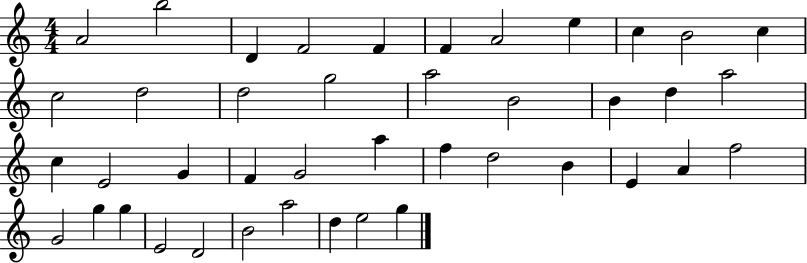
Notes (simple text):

A4/h B5/h D4/q F4/h F4/q F4/q A4/h E5/q C5/q B4/h C5/q C5/h D5/h D5/h G5/h A5/h B4/h B4/q D5/q A5/h C5/q E4/h G4/q F4/q G4/h A5/q F5/q D5/h B4/q E4/q A4/q F5/h G4/h G5/q G5/q E4/h D4/h B4/h A5/h D5/q E5/h G5/q